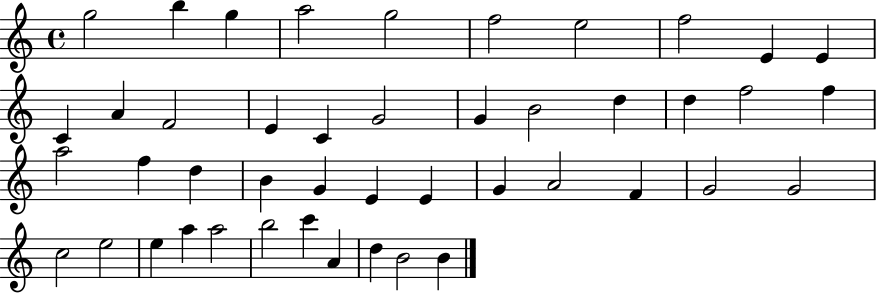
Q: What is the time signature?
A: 4/4